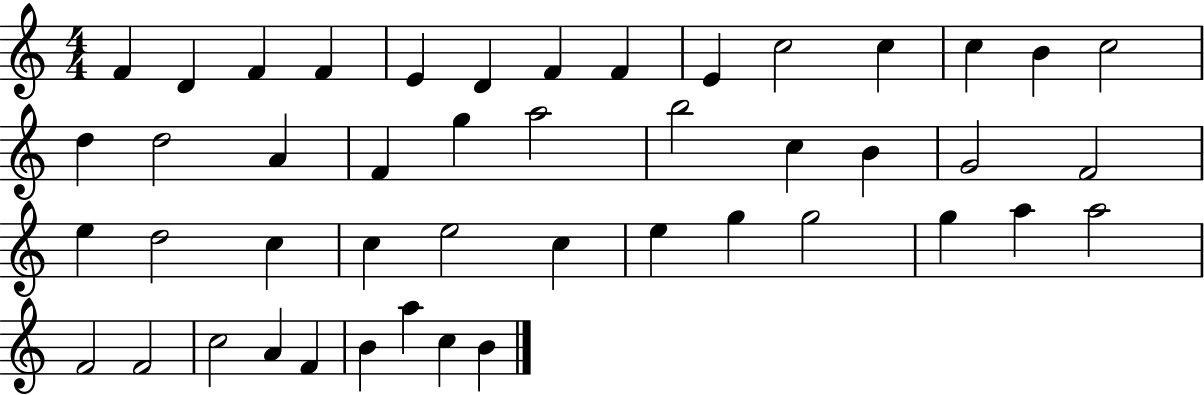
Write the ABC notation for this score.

X:1
T:
M:4/4
L:1/8
K:C
F2 D2 F2 F2 | E2 D2 F2 F2 | E2 c4 c2 | c2 B2 c4 |
d2 d4 A2 | F2 g2 a4 | b4 c2 B2 | G4 F4 |
e2 d4 c2 | c2 e4 c2 | e2 g2 g4 | g2 a2 a4 |
F4 F4 | c4 A2 F2 | B2 a2 c2 B2 |]